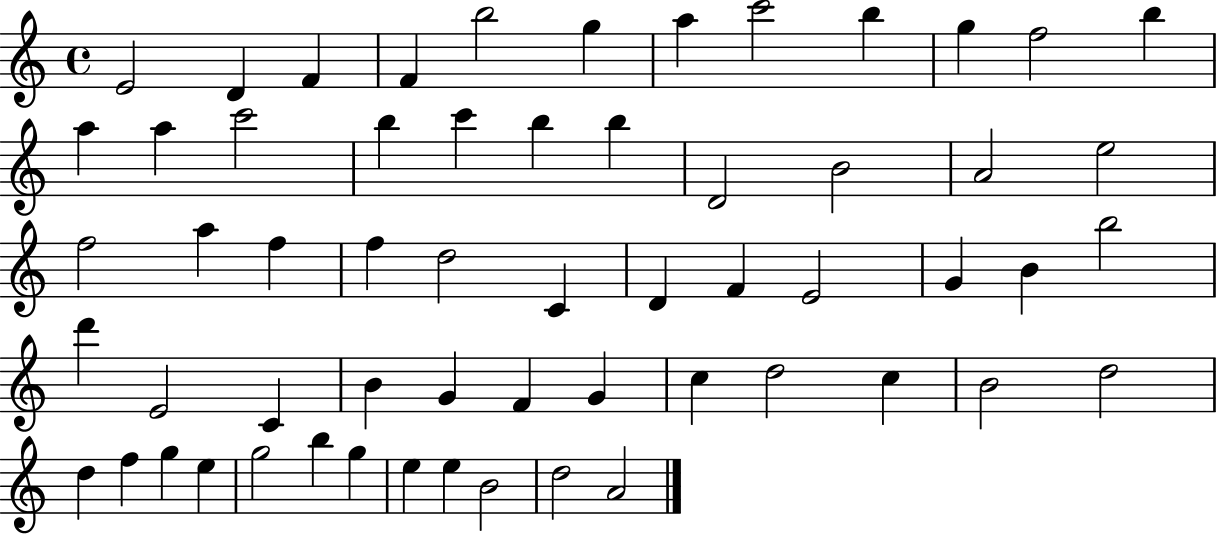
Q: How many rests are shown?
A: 0